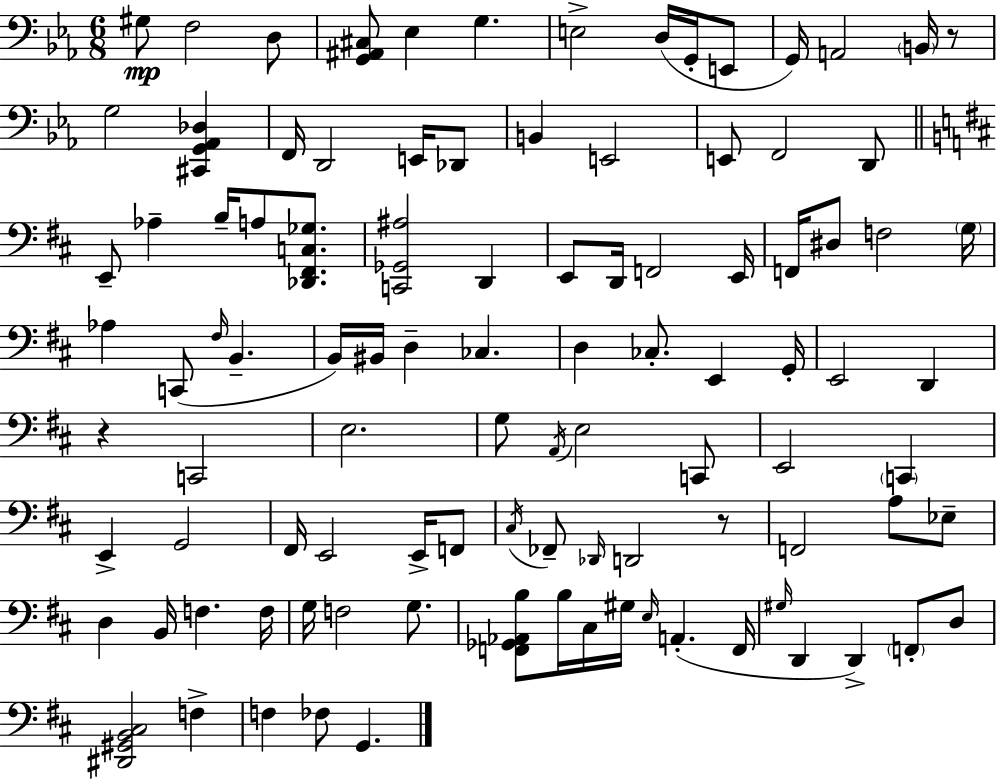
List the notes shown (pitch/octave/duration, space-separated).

G#3/e F3/h D3/e [G2,A#2,C#3]/e Eb3/q G3/q. E3/h D3/s G2/s E2/e G2/s A2/h B2/s R/e G3/h [C#2,G2,Ab2,Db3]/q F2/s D2/h E2/s Db2/e B2/q E2/h E2/e F2/h D2/e E2/e Ab3/q B3/s A3/e [Db2,F#2,C3,Gb3]/e. [C2,Gb2,A#3]/h D2/q E2/e D2/s F2/h E2/s F2/s D#3/e F3/h G3/s Ab3/q C2/e {F#3/s} B2/q. B2/s B#2/s D3/q Cb3/q. D3/q Cb3/e. E2/q G2/s E2/h D2/q R/q C2/h E3/h. G3/e {A2/s} E3/h C2/e E2/h C2/q E2/q G2/h F#2/s E2/h E2/s F2/e {C#3/s} Fb2/e {Db2/s} D2/h R/e F2/h A3/e Eb3/e D3/q B2/s F3/q. F3/s G3/s F3/h G3/e. [F2,Gb2,Ab2,B3]/e B3/s C#3/s G#3/s {E3/s} A2/q. F2/s {G#3/s} D2/q D2/q F2/e D3/e [D#2,G#2,B2,C#3]/h F3/q F3/q Fb3/e G2/q.